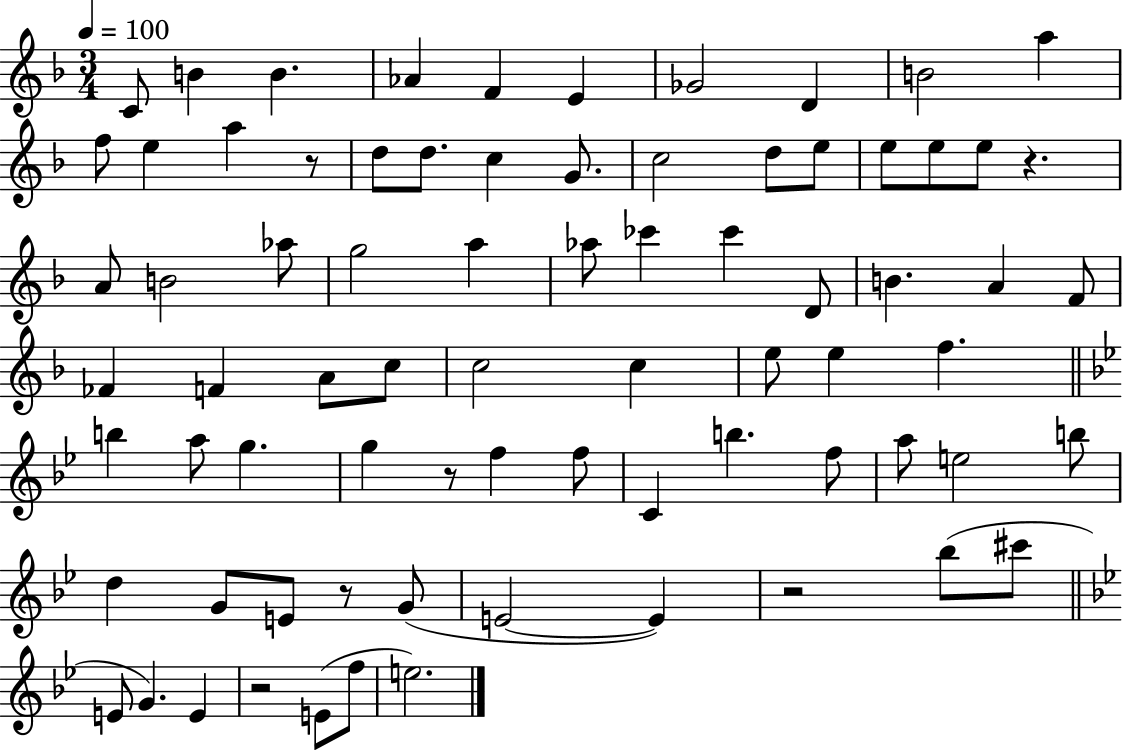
X:1
T:
M:3/4
L:1/8
Q:1/4=100
K:F
C =B2 =B3 | _A2 F2 E2 | _G4 D2 | =B4 a2 |
f e2 a2 z | d d3/2 c2 G3/2 | c4 d e | e e e z3 |
A =B4 _a | g4 a2 | _a _c'2 _c'2 D | =B3 A2 F |
_F2 =F2 A c | c4 c2 | e e2 f3 ||
K:Bb
=b2 a g3 | g2 z f2 f | C2 =b3 f | a =e4 =b |
d2 G =E z (G | =E4- =E2) | z4 (b ^c' ||
K:Bb
=E G3) =E2 | z4 (=E f | =e6) |]